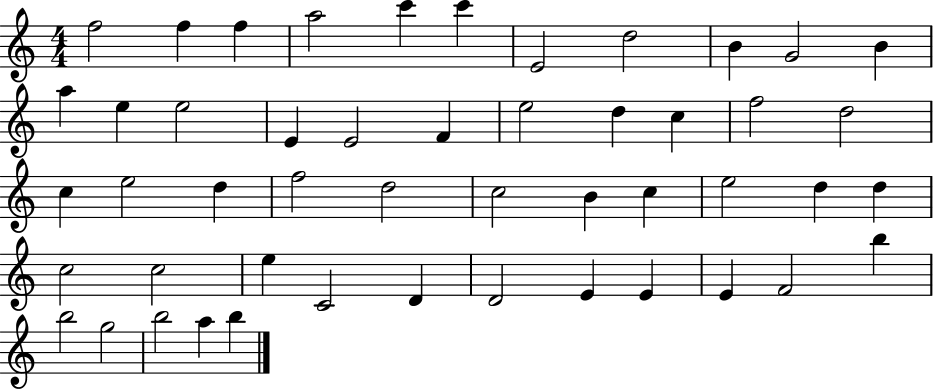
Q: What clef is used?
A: treble